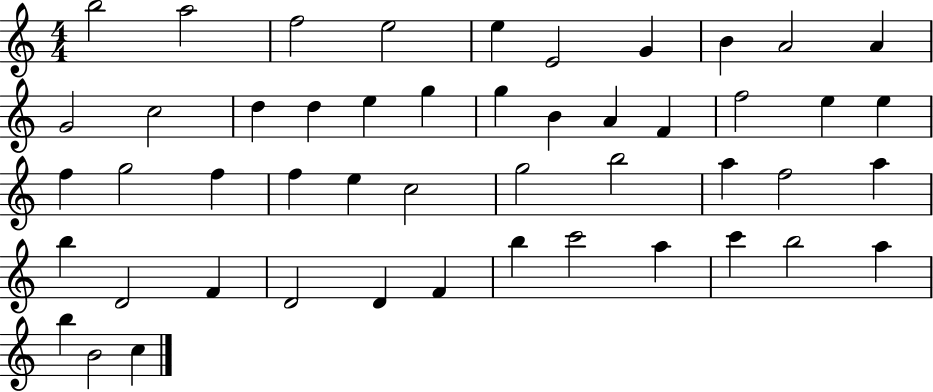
B5/h A5/h F5/h E5/h E5/q E4/h G4/q B4/q A4/h A4/q G4/h C5/h D5/q D5/q E5/q G5/q G5/q B4/q A4/q F4/q F5/h E5/q E5/q F5/q G5/h F5/q F5/q E5/q C5/h G5/h B5/h A5/q F5/h A5/q B5/q D4/h F4/q D4/h D4/q F4/q B5/q C6/h A5/q C6/q B5/h A5/q B5/q B4/h C5/q